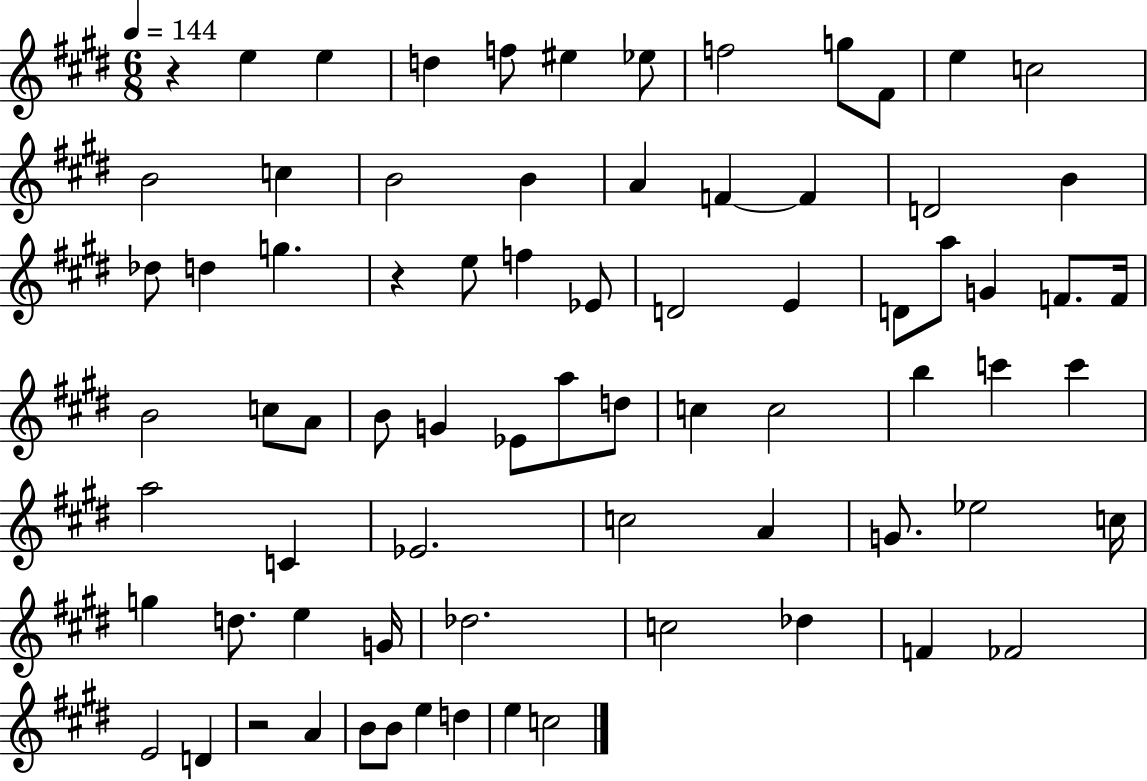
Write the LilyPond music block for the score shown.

{
  \clef treble
  \numericTimeSignature
  \time 6/8
  \key e \major
  \tempo 4 = 144
  r4 e''4 e''4 | d''4 f''8 eis''4 ees''8 | f''2 g''8 fis'8 | e''4 c''2 | \break b'2 c''4 | b'2 b'4 | a'4 f'4~ f'4 | d'2 b'4 | \break des''8 d''4 g''4. | r4 e''8 f''4 ees'8 | d'2 e'4 | d'8 a''8 g'4 f'8. f'16 | \break b'2 c''8 a'8 | b'8 g'4 ees'8 a''8 d''8 | c''4 c''2 | b''4 c'''4 c'''4 | \break a''2 c'4 | ees'2. | c''2 a'4 | g'8. ees''2 c''16 | \break g''4 d''8. e''4 g'16 | des''2. | c''2 des''4 | f'4 fes'2 | \break e'2 d'4 | r2 a'4 | b'8 b'8 e''4 d''4 | e''4 c''2 | \break \bar "|."
}